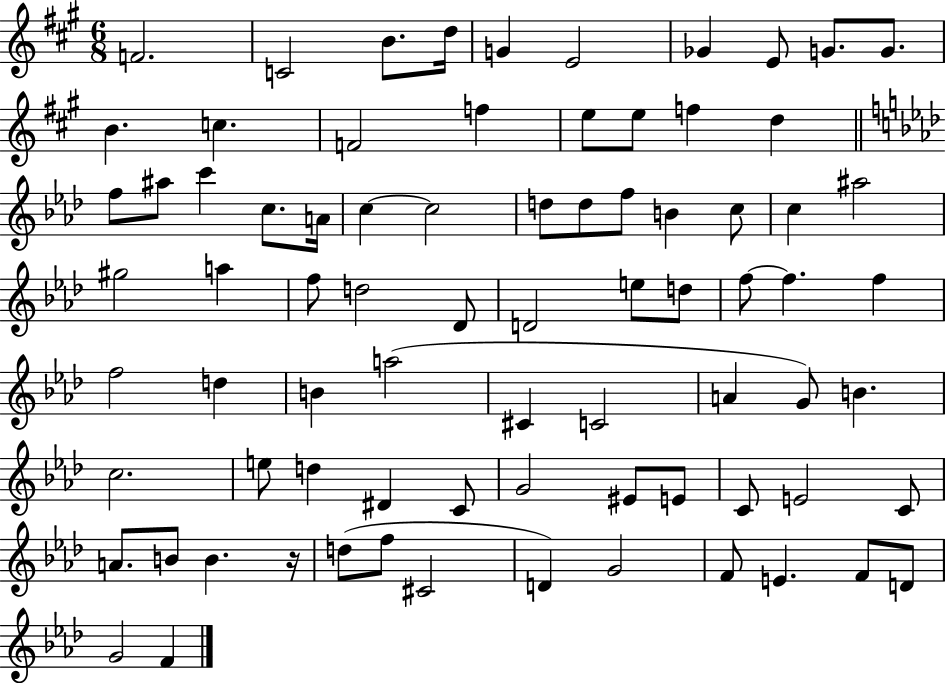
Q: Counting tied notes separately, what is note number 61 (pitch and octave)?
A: C4